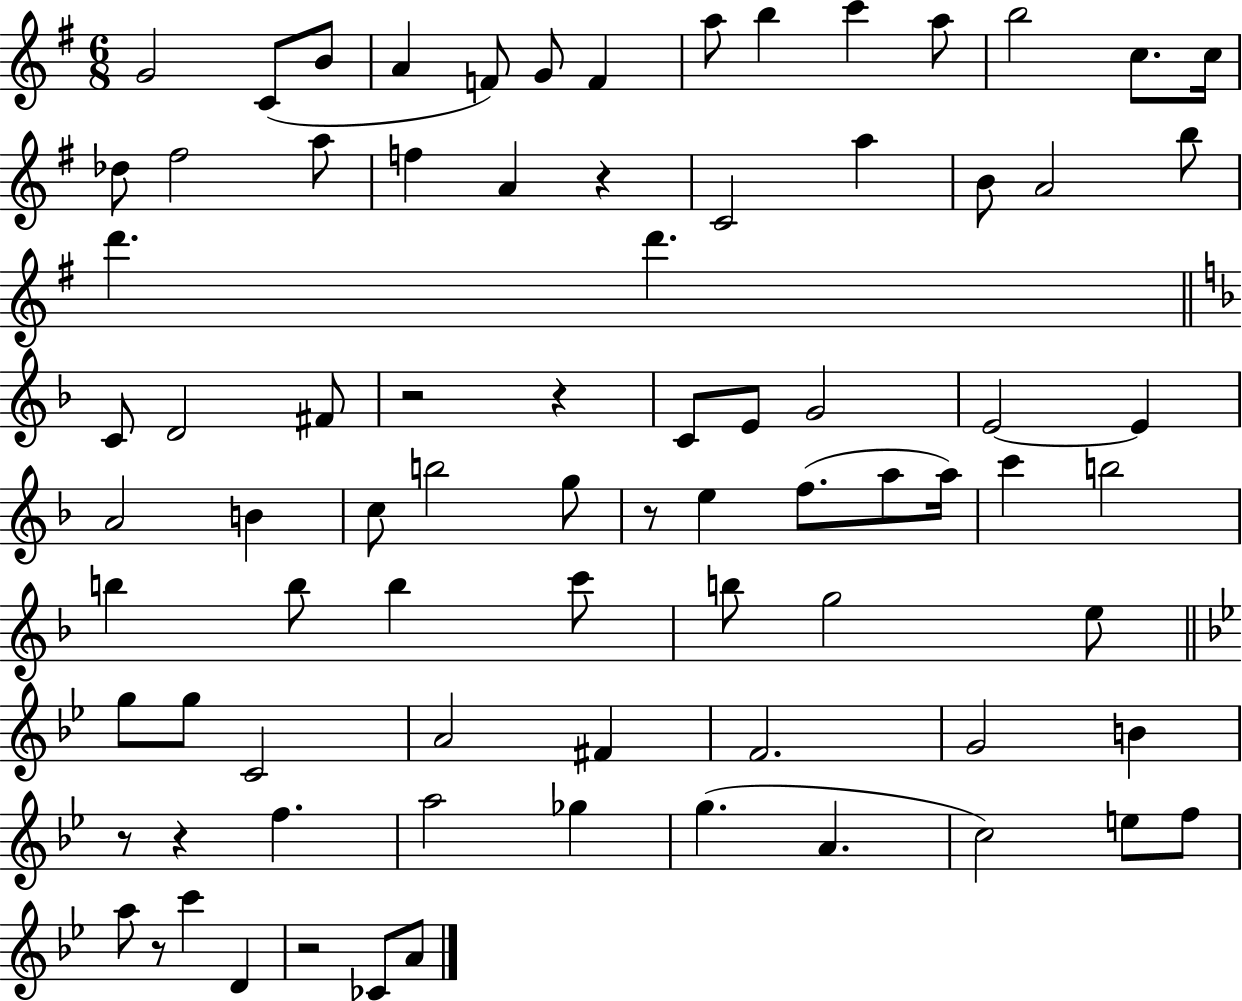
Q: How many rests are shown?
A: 8